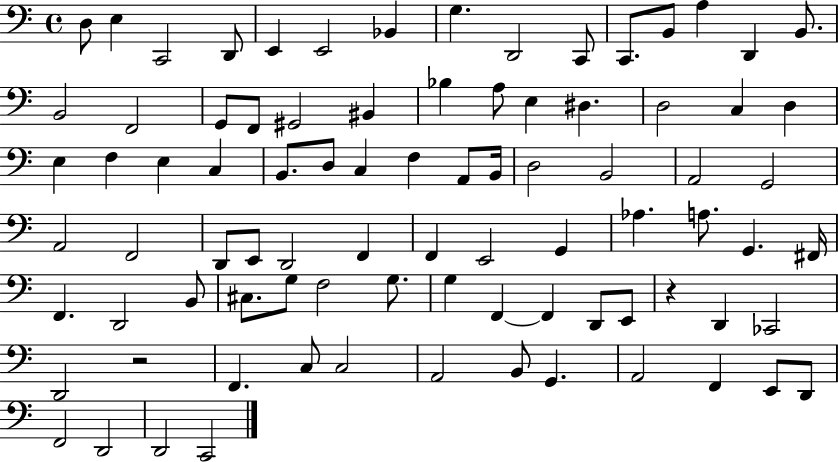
X:1
T:
M:C
L:1/8
K:C clef=bass
D, E,2 C,,4 D,, | E,,2 E,,4 _B,,2 | G,3 D,,4 C,, | C,,3/2 B,, A,2 D,,2 B,,3/2 |
B,,4 F,,4 | G,, F,, ^G,,4 ^B,,2 | _B,2 A, E,2 ^D,3 | D,4 C,2 D,2 |
E,2 F,2 E,2 C,2 | B,,3/2 D, C,2 F,2 A,, B,,/2 | D,4 B,,4 | A,,4 G,,4 |
A,,4 F,,4 | D,, E,, D,,4 F,,2 | F,,2 E,,4 G,,2 | _A,3 =A,3/2 G,,3 ^F,,/2 |
F,,3 D,,4 B,, | ^C,3/2 G, F,4 G,3/2 | G,2 F,,2- F,,2 D,, E,, | z2 D,,2 _C,,4 |
D,,4 z4 | F,,3 C, C,4 | A,,4 B,, G,,3 | A,,4 F,,2 E,, D,, |
F,,4 D,,4 | D,,4 C,,4 |]